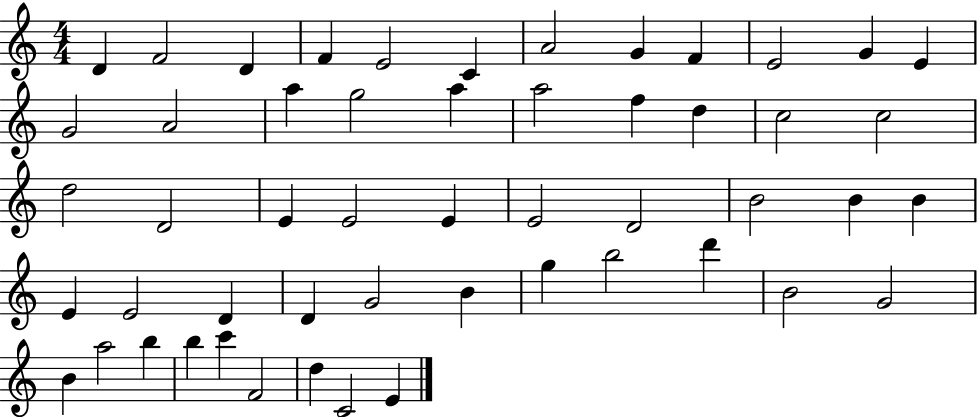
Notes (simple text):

D4/q F4/h D4/q F4/q E4/h C4/q A4/h G4/q F4/q E4/h G4/q E4/q G4/h A4/h A5/q G5/h A5/q A5/h F5/q D5/q C5/h C5/h D5/h D4/h E4/q E4/h E4/q E4/h D4/h B4/h B4/q B4/q E4/q E4/h D4/q D4/q G4/h B4/q G5/q B5/h D6/q B4/h G4/h B4/q A5/h B5/q B5/q C6/q F4/h D5/q C4/h E4/q